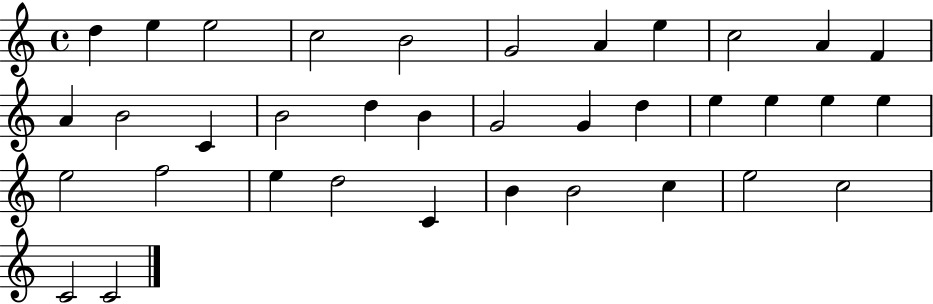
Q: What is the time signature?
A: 4/4